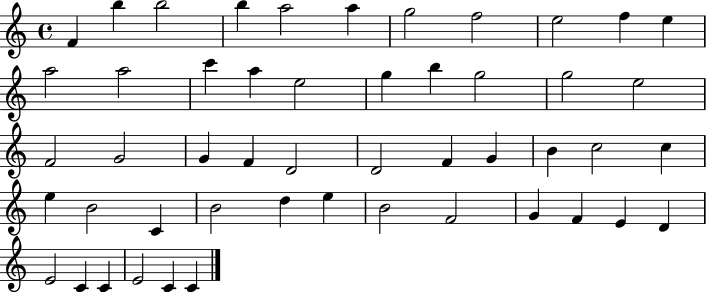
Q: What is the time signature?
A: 4/4